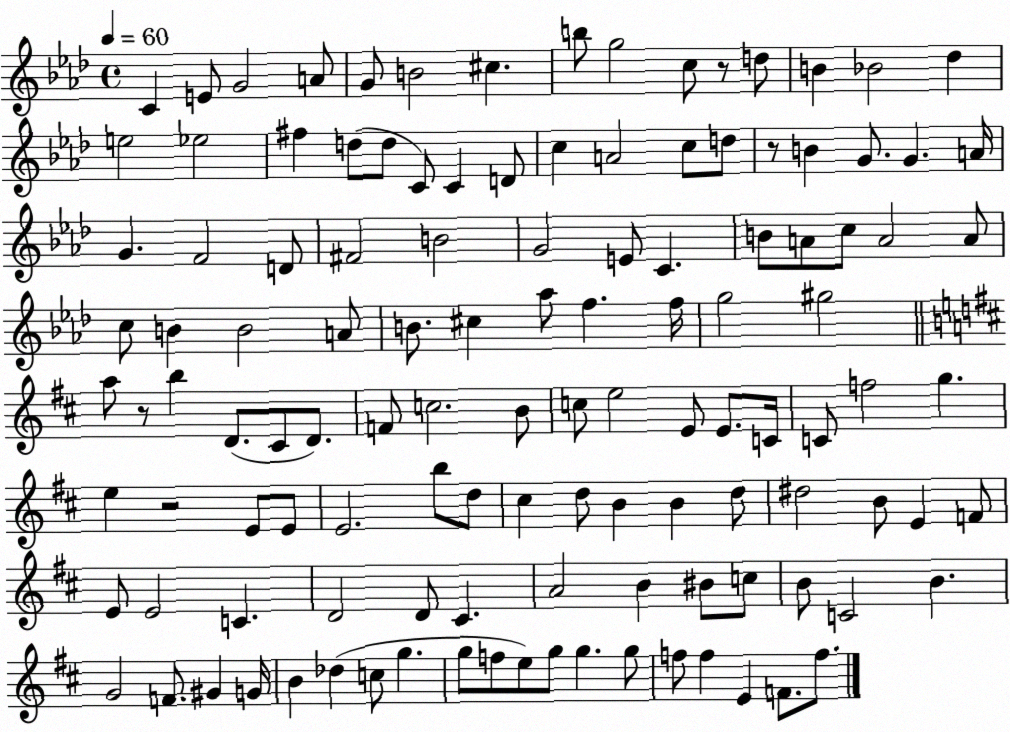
X:1
T:
M:C
L:1/8
Q:1/4=60
K:Ab
C2 =E G4 =A | G =B4 ^c3 | =b g4 c z =d | =B2 _B4 d2 |
=e4 _e4 | ^f2 (=d =d C) C2 =D | c2 =A4 c =d | z =B2 G3/2 G3 =A/2 |
G3 F4 =D | ^F4 =B4 | G4 =E C3 | =B =A c =A4 =A |
c =B2 =B4 =A | =B3/2 ^c2 a f3 f/2 | g4 ^g4 ||
K:D
a z b2 (D3/2 C D3/2) | =F =c6 B | =c e4 E E3/2 =C/2 | =C =f4 g3 |
e2 z4 E E | E6 b d | c2 d B2 B2 d | ^d4 B E2 =F |
E E4 =C3 | D4 D C3 | A4 B2 ^B =c | B =C4 B3 |
G4 =F3/2 ^G2 =G/2 | B2 (_d2 =c g3 | g =f e) g g3 g | =f =f2 E2 =F3/2 =f3/2 |]